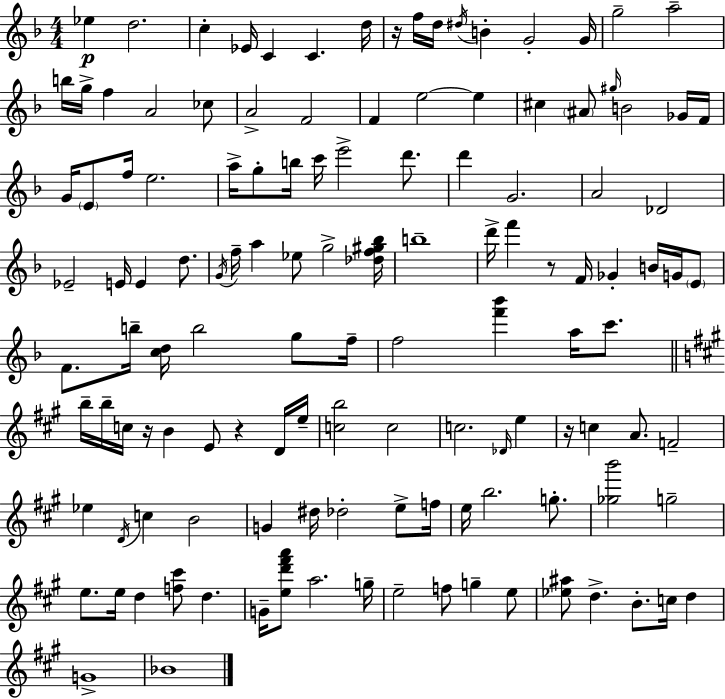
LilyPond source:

{
  \clef treble
  \numericTimeSignature
  \time 4/4
  \key f \major
  ees''4\p d''2. | c''4-. ees'16 c'4 c'4. d''16 | r16 f''16 d''16 \acciaccatura { dis''16 } b'4-. g'2-. g'16 | g''2-- a''2-- | \break b''16 g''16-> f''4 a'2 ces''8 | a'2-> f'2 | f'4 e''2~ e''4 | cis''4 \parenthesize ais'8 \grace { gis''16 } b'2 ges'16 f'16 | \break g'16 \parenthesize e'8 f''16 e''2. | a''16-> g''8-. b''16 c'''16 e'''2-> d'''8. | d'''4 g'2. | a'2 des'2 | \break ees'2-- e'16 e'4 d''8. | \acciaccatura { g'16 } f''16-- a''4 ees''8 g''2-> <des'' f'' gis'' bes''>16 | b''1-- | d'''16-> f'''4 r8 f'16 ges'4-. b'16 g'16 \parenthesize e'8 | \break f'8. b''16-- <c'' d''>16 b''2 g''8 f''16-- | f''2 <f''' bes'''>4 a''16 c'''8. | \bar "||" \break \key a \major b''16-- b''16-- c''16 r16 b'4 e'8 r4 d'16 e''16-- | <c'' b''>2 c''2 | c''2. \grace { des'16 } e''4 | r16 c''4 a'8. f'2-- | \break ees''4 \acciaccatura { d'16 } c''4 b'2 | g'4 dis''16 des''2-. e''8-> f''16 | e''16 b''2. g''8.-. | <ges'' b'''>2 g''2-- | \break e''8. e''16 d''4 <f'' cis'''>8 d''4. | g'16-- <e'' d''' fis''' a'''>8 a''2. g''16-- | e''2-- f''8 g''4-- e''8 | <ees'' ais''>8 d''4.-> b'8.-. c''16 d''4 | \break g'1-> | bes'1 | \bar "|."
}